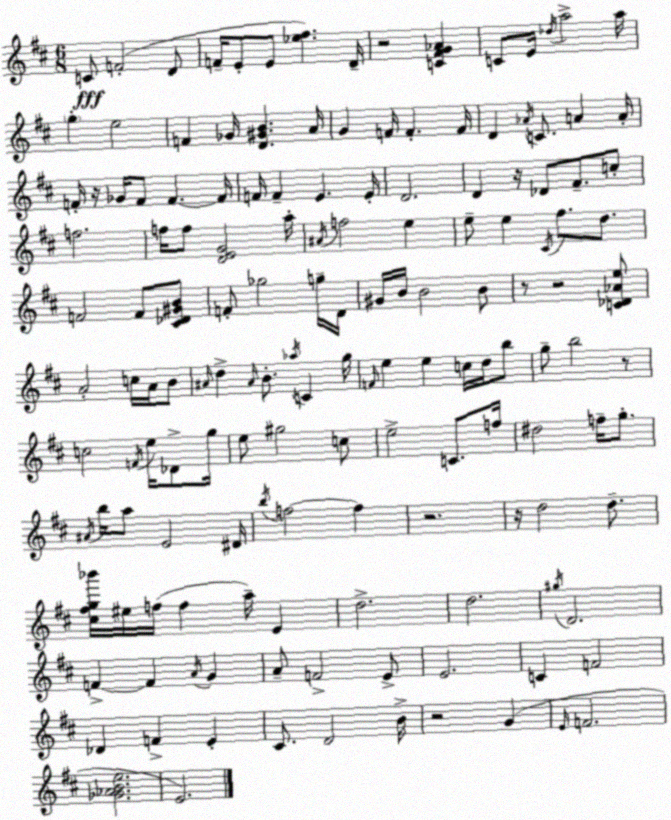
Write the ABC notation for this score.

X:1
T:
M:6/8
L:1/8
K:D
!fff!=C (.=F4 D | !tenuto!=F/2 .E E [_e^f]3) !tenuto!D/2 | z4 [=CFG_A]2 | =C E/2 {/_d/2} !accent!a4 a/2 |
.g2 e4 | =F2 _G/2 [D^GB]3 A/2 | G2 =F/2 .=F3 =F/2 | D2 {/_A/2} =C3/2 =A2 .=A/2 |
.=F/2 z/2 _G/2 =F =F3- =F/2 | =F/2 !tenuto!=F2 E3 .E/2 | D6 | D2 z/2 _D !tenuto!F3/2 .=c |
=f6 | =f/2 =f [DEG]4 .a/2 | {/^A/2} =f4 e2 | !tenuto!e e2 {/C/2} f3/2 d3/2 |
=F4 =F [C_D^GB] | .=F _g4 !tenuto!=g/2 D/2 | ^G/2 B/2 B4 B | z z4 [=C_D_Ae] |
.A4 =c/2 A/2 B | {^A/2} !accent!d2 {^A/2} .B3/2 {/_a/2} =C2 g/2 | {=F/2} e2 e2 =c/2 d/2 b | !tenuto!g b4 z |
=c4 {/=F/2} e/2 !accent!_D g/2 | e ^g4 =c | !accent!e4 =C3/2 =f/2 | ^d4 !tenuto!=f/2 .g3/2 |
{/^A/2} b/2 =a E4 ^D/2 | {/b/2} =f4- =f2 | z6 | z/2 d4 !tenuto!d3/2 |
[cfg_b']/2 ^e/2 (=f/2 =f2 !tenuto!a/2) =E2 | !accent!d6 | d6 | {/^g/2} D6 |
!accent!=F2- =F2 {/A/2} G2 | !tenuto!A !accent!=F4 !accent!E | E6 | =C2 =F4 |
_D2 !accent!=F2 .E2 | C3/2 D4 !accent!B/2 | z4 (G2 | {E/2} =F6 |
[_G_ABe]6 | E6) |]